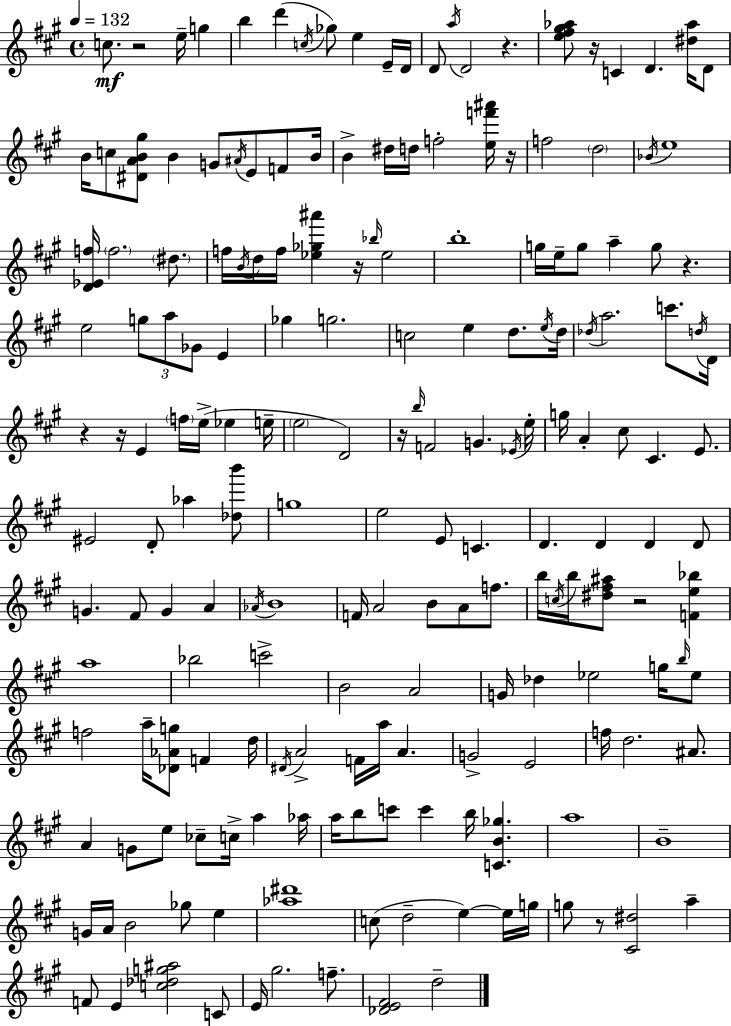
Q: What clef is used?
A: treble